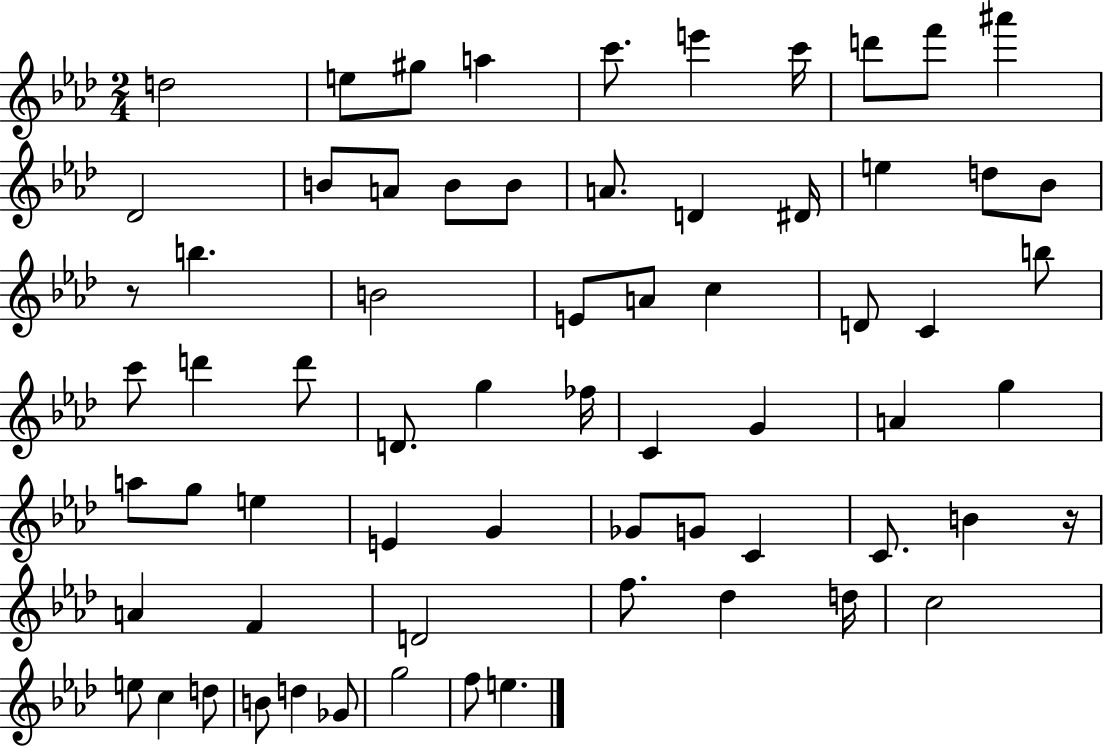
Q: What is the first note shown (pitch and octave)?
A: D5